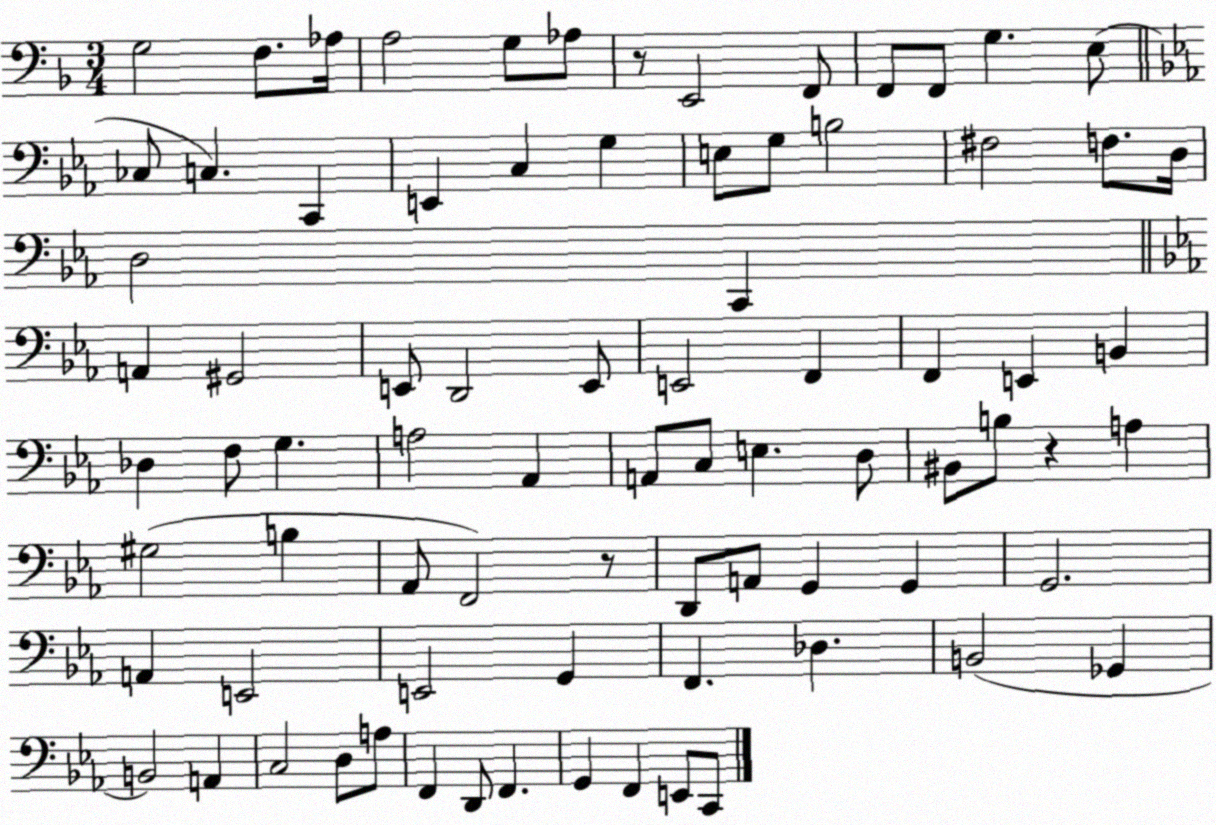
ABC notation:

X:1
T:
M:3/4
L:1/8
K:F clef=bass
G,4 F,3/2 _A,/2 | A,4 G, _A, | z E,,4 F,, | F,, F,, G,3 (E, ||
K:Eb clef=bass
_C, =C,3) =C,,2 | =E,,2 C,2 G,2 | =E, G, =B,4 | ^F,4 =F,3/2 D,/2 |
D,4 C,,2 ||
K:Cm clef=bass
=A,,2 ^G,,4 | =E,, D,,4 =E,, | =E,,4 F,,2 | F,,2 =E,,2 =B,,2 |
_D,2 F, G,3 | =A,4 _A,,2 | =A,, C, =E,3 D, | ^B,, =B, z2 =A,2 |
(^G,4 =B,2 | A,, F,,4) z | D,, =A,, G,,2 G,,2 | G,,6 |
=A,,2 =E,,4 | =E,,4 G,,2 | F,,3 _D,3 | (=B,,4 _G,,2 |
=B,,4) =A,,2 | C,4 D, =A, | F,,2 D,, F,,3 | G,,2 F,,2 =E,, C,, |]